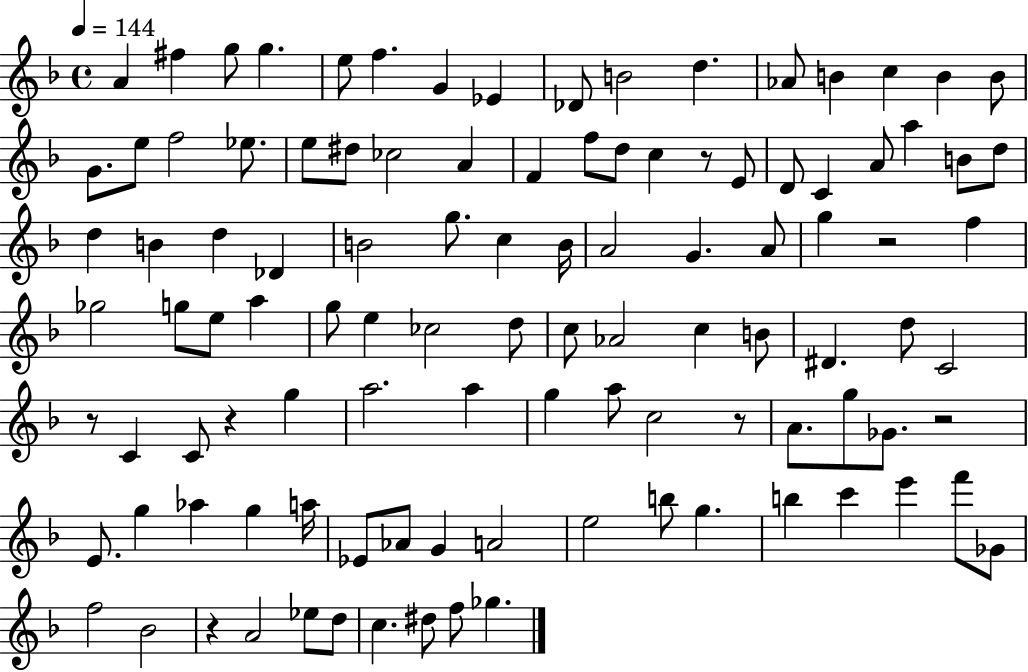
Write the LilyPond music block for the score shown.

{
  \clef treble
  \time 4/4
  \defaultTimeSignature
  \key f \major
  \tempo 4 = 144
  a'4 fis''4 g''8 g''4. | e''8 f''4. g'4 ees'4 | des'8 b'2 d''4. | aes'8 b'4 c''4 b'4 b'8 | \break g'8. e''8 f''2 ees''8. | e''8 dis''8 ces''2 a'4 | f'4 f''8 d''8 c''4 r8 e'8 | d'8 c'4 a'8 a''4 b'8 d''8 | \break d''4 b'4 d''4 des'4 | b'2 g''8. c''4 b'16 | a'2 g'4. a'8 | g''4 r2 f''4 | \break ges''2 g''8 e''8 a''4 | g''8 e''4 ces''2 d''8 | c''8 aes'2 c''4 b'8 | dis'4. d''8 c'2 | \break r8 c'4 c'8 r4 g''4 | a''2. a''4 | g''4 a''8 c''2 r8 | a'8. g''8 ges'8. r2 | \break e'8. g''4 aes''4 g''4 a''16 | ees'8 aes'8 g'4 a'2 | e''2 b''8 g''4. | b''4 c'''4 e'''4 f'''8 ges'8 | \break f''2 bes'2 | r4 a'2 ees''8 d''8 | c''4. dis''8 f''8 ges''4. | \bar "|."
}